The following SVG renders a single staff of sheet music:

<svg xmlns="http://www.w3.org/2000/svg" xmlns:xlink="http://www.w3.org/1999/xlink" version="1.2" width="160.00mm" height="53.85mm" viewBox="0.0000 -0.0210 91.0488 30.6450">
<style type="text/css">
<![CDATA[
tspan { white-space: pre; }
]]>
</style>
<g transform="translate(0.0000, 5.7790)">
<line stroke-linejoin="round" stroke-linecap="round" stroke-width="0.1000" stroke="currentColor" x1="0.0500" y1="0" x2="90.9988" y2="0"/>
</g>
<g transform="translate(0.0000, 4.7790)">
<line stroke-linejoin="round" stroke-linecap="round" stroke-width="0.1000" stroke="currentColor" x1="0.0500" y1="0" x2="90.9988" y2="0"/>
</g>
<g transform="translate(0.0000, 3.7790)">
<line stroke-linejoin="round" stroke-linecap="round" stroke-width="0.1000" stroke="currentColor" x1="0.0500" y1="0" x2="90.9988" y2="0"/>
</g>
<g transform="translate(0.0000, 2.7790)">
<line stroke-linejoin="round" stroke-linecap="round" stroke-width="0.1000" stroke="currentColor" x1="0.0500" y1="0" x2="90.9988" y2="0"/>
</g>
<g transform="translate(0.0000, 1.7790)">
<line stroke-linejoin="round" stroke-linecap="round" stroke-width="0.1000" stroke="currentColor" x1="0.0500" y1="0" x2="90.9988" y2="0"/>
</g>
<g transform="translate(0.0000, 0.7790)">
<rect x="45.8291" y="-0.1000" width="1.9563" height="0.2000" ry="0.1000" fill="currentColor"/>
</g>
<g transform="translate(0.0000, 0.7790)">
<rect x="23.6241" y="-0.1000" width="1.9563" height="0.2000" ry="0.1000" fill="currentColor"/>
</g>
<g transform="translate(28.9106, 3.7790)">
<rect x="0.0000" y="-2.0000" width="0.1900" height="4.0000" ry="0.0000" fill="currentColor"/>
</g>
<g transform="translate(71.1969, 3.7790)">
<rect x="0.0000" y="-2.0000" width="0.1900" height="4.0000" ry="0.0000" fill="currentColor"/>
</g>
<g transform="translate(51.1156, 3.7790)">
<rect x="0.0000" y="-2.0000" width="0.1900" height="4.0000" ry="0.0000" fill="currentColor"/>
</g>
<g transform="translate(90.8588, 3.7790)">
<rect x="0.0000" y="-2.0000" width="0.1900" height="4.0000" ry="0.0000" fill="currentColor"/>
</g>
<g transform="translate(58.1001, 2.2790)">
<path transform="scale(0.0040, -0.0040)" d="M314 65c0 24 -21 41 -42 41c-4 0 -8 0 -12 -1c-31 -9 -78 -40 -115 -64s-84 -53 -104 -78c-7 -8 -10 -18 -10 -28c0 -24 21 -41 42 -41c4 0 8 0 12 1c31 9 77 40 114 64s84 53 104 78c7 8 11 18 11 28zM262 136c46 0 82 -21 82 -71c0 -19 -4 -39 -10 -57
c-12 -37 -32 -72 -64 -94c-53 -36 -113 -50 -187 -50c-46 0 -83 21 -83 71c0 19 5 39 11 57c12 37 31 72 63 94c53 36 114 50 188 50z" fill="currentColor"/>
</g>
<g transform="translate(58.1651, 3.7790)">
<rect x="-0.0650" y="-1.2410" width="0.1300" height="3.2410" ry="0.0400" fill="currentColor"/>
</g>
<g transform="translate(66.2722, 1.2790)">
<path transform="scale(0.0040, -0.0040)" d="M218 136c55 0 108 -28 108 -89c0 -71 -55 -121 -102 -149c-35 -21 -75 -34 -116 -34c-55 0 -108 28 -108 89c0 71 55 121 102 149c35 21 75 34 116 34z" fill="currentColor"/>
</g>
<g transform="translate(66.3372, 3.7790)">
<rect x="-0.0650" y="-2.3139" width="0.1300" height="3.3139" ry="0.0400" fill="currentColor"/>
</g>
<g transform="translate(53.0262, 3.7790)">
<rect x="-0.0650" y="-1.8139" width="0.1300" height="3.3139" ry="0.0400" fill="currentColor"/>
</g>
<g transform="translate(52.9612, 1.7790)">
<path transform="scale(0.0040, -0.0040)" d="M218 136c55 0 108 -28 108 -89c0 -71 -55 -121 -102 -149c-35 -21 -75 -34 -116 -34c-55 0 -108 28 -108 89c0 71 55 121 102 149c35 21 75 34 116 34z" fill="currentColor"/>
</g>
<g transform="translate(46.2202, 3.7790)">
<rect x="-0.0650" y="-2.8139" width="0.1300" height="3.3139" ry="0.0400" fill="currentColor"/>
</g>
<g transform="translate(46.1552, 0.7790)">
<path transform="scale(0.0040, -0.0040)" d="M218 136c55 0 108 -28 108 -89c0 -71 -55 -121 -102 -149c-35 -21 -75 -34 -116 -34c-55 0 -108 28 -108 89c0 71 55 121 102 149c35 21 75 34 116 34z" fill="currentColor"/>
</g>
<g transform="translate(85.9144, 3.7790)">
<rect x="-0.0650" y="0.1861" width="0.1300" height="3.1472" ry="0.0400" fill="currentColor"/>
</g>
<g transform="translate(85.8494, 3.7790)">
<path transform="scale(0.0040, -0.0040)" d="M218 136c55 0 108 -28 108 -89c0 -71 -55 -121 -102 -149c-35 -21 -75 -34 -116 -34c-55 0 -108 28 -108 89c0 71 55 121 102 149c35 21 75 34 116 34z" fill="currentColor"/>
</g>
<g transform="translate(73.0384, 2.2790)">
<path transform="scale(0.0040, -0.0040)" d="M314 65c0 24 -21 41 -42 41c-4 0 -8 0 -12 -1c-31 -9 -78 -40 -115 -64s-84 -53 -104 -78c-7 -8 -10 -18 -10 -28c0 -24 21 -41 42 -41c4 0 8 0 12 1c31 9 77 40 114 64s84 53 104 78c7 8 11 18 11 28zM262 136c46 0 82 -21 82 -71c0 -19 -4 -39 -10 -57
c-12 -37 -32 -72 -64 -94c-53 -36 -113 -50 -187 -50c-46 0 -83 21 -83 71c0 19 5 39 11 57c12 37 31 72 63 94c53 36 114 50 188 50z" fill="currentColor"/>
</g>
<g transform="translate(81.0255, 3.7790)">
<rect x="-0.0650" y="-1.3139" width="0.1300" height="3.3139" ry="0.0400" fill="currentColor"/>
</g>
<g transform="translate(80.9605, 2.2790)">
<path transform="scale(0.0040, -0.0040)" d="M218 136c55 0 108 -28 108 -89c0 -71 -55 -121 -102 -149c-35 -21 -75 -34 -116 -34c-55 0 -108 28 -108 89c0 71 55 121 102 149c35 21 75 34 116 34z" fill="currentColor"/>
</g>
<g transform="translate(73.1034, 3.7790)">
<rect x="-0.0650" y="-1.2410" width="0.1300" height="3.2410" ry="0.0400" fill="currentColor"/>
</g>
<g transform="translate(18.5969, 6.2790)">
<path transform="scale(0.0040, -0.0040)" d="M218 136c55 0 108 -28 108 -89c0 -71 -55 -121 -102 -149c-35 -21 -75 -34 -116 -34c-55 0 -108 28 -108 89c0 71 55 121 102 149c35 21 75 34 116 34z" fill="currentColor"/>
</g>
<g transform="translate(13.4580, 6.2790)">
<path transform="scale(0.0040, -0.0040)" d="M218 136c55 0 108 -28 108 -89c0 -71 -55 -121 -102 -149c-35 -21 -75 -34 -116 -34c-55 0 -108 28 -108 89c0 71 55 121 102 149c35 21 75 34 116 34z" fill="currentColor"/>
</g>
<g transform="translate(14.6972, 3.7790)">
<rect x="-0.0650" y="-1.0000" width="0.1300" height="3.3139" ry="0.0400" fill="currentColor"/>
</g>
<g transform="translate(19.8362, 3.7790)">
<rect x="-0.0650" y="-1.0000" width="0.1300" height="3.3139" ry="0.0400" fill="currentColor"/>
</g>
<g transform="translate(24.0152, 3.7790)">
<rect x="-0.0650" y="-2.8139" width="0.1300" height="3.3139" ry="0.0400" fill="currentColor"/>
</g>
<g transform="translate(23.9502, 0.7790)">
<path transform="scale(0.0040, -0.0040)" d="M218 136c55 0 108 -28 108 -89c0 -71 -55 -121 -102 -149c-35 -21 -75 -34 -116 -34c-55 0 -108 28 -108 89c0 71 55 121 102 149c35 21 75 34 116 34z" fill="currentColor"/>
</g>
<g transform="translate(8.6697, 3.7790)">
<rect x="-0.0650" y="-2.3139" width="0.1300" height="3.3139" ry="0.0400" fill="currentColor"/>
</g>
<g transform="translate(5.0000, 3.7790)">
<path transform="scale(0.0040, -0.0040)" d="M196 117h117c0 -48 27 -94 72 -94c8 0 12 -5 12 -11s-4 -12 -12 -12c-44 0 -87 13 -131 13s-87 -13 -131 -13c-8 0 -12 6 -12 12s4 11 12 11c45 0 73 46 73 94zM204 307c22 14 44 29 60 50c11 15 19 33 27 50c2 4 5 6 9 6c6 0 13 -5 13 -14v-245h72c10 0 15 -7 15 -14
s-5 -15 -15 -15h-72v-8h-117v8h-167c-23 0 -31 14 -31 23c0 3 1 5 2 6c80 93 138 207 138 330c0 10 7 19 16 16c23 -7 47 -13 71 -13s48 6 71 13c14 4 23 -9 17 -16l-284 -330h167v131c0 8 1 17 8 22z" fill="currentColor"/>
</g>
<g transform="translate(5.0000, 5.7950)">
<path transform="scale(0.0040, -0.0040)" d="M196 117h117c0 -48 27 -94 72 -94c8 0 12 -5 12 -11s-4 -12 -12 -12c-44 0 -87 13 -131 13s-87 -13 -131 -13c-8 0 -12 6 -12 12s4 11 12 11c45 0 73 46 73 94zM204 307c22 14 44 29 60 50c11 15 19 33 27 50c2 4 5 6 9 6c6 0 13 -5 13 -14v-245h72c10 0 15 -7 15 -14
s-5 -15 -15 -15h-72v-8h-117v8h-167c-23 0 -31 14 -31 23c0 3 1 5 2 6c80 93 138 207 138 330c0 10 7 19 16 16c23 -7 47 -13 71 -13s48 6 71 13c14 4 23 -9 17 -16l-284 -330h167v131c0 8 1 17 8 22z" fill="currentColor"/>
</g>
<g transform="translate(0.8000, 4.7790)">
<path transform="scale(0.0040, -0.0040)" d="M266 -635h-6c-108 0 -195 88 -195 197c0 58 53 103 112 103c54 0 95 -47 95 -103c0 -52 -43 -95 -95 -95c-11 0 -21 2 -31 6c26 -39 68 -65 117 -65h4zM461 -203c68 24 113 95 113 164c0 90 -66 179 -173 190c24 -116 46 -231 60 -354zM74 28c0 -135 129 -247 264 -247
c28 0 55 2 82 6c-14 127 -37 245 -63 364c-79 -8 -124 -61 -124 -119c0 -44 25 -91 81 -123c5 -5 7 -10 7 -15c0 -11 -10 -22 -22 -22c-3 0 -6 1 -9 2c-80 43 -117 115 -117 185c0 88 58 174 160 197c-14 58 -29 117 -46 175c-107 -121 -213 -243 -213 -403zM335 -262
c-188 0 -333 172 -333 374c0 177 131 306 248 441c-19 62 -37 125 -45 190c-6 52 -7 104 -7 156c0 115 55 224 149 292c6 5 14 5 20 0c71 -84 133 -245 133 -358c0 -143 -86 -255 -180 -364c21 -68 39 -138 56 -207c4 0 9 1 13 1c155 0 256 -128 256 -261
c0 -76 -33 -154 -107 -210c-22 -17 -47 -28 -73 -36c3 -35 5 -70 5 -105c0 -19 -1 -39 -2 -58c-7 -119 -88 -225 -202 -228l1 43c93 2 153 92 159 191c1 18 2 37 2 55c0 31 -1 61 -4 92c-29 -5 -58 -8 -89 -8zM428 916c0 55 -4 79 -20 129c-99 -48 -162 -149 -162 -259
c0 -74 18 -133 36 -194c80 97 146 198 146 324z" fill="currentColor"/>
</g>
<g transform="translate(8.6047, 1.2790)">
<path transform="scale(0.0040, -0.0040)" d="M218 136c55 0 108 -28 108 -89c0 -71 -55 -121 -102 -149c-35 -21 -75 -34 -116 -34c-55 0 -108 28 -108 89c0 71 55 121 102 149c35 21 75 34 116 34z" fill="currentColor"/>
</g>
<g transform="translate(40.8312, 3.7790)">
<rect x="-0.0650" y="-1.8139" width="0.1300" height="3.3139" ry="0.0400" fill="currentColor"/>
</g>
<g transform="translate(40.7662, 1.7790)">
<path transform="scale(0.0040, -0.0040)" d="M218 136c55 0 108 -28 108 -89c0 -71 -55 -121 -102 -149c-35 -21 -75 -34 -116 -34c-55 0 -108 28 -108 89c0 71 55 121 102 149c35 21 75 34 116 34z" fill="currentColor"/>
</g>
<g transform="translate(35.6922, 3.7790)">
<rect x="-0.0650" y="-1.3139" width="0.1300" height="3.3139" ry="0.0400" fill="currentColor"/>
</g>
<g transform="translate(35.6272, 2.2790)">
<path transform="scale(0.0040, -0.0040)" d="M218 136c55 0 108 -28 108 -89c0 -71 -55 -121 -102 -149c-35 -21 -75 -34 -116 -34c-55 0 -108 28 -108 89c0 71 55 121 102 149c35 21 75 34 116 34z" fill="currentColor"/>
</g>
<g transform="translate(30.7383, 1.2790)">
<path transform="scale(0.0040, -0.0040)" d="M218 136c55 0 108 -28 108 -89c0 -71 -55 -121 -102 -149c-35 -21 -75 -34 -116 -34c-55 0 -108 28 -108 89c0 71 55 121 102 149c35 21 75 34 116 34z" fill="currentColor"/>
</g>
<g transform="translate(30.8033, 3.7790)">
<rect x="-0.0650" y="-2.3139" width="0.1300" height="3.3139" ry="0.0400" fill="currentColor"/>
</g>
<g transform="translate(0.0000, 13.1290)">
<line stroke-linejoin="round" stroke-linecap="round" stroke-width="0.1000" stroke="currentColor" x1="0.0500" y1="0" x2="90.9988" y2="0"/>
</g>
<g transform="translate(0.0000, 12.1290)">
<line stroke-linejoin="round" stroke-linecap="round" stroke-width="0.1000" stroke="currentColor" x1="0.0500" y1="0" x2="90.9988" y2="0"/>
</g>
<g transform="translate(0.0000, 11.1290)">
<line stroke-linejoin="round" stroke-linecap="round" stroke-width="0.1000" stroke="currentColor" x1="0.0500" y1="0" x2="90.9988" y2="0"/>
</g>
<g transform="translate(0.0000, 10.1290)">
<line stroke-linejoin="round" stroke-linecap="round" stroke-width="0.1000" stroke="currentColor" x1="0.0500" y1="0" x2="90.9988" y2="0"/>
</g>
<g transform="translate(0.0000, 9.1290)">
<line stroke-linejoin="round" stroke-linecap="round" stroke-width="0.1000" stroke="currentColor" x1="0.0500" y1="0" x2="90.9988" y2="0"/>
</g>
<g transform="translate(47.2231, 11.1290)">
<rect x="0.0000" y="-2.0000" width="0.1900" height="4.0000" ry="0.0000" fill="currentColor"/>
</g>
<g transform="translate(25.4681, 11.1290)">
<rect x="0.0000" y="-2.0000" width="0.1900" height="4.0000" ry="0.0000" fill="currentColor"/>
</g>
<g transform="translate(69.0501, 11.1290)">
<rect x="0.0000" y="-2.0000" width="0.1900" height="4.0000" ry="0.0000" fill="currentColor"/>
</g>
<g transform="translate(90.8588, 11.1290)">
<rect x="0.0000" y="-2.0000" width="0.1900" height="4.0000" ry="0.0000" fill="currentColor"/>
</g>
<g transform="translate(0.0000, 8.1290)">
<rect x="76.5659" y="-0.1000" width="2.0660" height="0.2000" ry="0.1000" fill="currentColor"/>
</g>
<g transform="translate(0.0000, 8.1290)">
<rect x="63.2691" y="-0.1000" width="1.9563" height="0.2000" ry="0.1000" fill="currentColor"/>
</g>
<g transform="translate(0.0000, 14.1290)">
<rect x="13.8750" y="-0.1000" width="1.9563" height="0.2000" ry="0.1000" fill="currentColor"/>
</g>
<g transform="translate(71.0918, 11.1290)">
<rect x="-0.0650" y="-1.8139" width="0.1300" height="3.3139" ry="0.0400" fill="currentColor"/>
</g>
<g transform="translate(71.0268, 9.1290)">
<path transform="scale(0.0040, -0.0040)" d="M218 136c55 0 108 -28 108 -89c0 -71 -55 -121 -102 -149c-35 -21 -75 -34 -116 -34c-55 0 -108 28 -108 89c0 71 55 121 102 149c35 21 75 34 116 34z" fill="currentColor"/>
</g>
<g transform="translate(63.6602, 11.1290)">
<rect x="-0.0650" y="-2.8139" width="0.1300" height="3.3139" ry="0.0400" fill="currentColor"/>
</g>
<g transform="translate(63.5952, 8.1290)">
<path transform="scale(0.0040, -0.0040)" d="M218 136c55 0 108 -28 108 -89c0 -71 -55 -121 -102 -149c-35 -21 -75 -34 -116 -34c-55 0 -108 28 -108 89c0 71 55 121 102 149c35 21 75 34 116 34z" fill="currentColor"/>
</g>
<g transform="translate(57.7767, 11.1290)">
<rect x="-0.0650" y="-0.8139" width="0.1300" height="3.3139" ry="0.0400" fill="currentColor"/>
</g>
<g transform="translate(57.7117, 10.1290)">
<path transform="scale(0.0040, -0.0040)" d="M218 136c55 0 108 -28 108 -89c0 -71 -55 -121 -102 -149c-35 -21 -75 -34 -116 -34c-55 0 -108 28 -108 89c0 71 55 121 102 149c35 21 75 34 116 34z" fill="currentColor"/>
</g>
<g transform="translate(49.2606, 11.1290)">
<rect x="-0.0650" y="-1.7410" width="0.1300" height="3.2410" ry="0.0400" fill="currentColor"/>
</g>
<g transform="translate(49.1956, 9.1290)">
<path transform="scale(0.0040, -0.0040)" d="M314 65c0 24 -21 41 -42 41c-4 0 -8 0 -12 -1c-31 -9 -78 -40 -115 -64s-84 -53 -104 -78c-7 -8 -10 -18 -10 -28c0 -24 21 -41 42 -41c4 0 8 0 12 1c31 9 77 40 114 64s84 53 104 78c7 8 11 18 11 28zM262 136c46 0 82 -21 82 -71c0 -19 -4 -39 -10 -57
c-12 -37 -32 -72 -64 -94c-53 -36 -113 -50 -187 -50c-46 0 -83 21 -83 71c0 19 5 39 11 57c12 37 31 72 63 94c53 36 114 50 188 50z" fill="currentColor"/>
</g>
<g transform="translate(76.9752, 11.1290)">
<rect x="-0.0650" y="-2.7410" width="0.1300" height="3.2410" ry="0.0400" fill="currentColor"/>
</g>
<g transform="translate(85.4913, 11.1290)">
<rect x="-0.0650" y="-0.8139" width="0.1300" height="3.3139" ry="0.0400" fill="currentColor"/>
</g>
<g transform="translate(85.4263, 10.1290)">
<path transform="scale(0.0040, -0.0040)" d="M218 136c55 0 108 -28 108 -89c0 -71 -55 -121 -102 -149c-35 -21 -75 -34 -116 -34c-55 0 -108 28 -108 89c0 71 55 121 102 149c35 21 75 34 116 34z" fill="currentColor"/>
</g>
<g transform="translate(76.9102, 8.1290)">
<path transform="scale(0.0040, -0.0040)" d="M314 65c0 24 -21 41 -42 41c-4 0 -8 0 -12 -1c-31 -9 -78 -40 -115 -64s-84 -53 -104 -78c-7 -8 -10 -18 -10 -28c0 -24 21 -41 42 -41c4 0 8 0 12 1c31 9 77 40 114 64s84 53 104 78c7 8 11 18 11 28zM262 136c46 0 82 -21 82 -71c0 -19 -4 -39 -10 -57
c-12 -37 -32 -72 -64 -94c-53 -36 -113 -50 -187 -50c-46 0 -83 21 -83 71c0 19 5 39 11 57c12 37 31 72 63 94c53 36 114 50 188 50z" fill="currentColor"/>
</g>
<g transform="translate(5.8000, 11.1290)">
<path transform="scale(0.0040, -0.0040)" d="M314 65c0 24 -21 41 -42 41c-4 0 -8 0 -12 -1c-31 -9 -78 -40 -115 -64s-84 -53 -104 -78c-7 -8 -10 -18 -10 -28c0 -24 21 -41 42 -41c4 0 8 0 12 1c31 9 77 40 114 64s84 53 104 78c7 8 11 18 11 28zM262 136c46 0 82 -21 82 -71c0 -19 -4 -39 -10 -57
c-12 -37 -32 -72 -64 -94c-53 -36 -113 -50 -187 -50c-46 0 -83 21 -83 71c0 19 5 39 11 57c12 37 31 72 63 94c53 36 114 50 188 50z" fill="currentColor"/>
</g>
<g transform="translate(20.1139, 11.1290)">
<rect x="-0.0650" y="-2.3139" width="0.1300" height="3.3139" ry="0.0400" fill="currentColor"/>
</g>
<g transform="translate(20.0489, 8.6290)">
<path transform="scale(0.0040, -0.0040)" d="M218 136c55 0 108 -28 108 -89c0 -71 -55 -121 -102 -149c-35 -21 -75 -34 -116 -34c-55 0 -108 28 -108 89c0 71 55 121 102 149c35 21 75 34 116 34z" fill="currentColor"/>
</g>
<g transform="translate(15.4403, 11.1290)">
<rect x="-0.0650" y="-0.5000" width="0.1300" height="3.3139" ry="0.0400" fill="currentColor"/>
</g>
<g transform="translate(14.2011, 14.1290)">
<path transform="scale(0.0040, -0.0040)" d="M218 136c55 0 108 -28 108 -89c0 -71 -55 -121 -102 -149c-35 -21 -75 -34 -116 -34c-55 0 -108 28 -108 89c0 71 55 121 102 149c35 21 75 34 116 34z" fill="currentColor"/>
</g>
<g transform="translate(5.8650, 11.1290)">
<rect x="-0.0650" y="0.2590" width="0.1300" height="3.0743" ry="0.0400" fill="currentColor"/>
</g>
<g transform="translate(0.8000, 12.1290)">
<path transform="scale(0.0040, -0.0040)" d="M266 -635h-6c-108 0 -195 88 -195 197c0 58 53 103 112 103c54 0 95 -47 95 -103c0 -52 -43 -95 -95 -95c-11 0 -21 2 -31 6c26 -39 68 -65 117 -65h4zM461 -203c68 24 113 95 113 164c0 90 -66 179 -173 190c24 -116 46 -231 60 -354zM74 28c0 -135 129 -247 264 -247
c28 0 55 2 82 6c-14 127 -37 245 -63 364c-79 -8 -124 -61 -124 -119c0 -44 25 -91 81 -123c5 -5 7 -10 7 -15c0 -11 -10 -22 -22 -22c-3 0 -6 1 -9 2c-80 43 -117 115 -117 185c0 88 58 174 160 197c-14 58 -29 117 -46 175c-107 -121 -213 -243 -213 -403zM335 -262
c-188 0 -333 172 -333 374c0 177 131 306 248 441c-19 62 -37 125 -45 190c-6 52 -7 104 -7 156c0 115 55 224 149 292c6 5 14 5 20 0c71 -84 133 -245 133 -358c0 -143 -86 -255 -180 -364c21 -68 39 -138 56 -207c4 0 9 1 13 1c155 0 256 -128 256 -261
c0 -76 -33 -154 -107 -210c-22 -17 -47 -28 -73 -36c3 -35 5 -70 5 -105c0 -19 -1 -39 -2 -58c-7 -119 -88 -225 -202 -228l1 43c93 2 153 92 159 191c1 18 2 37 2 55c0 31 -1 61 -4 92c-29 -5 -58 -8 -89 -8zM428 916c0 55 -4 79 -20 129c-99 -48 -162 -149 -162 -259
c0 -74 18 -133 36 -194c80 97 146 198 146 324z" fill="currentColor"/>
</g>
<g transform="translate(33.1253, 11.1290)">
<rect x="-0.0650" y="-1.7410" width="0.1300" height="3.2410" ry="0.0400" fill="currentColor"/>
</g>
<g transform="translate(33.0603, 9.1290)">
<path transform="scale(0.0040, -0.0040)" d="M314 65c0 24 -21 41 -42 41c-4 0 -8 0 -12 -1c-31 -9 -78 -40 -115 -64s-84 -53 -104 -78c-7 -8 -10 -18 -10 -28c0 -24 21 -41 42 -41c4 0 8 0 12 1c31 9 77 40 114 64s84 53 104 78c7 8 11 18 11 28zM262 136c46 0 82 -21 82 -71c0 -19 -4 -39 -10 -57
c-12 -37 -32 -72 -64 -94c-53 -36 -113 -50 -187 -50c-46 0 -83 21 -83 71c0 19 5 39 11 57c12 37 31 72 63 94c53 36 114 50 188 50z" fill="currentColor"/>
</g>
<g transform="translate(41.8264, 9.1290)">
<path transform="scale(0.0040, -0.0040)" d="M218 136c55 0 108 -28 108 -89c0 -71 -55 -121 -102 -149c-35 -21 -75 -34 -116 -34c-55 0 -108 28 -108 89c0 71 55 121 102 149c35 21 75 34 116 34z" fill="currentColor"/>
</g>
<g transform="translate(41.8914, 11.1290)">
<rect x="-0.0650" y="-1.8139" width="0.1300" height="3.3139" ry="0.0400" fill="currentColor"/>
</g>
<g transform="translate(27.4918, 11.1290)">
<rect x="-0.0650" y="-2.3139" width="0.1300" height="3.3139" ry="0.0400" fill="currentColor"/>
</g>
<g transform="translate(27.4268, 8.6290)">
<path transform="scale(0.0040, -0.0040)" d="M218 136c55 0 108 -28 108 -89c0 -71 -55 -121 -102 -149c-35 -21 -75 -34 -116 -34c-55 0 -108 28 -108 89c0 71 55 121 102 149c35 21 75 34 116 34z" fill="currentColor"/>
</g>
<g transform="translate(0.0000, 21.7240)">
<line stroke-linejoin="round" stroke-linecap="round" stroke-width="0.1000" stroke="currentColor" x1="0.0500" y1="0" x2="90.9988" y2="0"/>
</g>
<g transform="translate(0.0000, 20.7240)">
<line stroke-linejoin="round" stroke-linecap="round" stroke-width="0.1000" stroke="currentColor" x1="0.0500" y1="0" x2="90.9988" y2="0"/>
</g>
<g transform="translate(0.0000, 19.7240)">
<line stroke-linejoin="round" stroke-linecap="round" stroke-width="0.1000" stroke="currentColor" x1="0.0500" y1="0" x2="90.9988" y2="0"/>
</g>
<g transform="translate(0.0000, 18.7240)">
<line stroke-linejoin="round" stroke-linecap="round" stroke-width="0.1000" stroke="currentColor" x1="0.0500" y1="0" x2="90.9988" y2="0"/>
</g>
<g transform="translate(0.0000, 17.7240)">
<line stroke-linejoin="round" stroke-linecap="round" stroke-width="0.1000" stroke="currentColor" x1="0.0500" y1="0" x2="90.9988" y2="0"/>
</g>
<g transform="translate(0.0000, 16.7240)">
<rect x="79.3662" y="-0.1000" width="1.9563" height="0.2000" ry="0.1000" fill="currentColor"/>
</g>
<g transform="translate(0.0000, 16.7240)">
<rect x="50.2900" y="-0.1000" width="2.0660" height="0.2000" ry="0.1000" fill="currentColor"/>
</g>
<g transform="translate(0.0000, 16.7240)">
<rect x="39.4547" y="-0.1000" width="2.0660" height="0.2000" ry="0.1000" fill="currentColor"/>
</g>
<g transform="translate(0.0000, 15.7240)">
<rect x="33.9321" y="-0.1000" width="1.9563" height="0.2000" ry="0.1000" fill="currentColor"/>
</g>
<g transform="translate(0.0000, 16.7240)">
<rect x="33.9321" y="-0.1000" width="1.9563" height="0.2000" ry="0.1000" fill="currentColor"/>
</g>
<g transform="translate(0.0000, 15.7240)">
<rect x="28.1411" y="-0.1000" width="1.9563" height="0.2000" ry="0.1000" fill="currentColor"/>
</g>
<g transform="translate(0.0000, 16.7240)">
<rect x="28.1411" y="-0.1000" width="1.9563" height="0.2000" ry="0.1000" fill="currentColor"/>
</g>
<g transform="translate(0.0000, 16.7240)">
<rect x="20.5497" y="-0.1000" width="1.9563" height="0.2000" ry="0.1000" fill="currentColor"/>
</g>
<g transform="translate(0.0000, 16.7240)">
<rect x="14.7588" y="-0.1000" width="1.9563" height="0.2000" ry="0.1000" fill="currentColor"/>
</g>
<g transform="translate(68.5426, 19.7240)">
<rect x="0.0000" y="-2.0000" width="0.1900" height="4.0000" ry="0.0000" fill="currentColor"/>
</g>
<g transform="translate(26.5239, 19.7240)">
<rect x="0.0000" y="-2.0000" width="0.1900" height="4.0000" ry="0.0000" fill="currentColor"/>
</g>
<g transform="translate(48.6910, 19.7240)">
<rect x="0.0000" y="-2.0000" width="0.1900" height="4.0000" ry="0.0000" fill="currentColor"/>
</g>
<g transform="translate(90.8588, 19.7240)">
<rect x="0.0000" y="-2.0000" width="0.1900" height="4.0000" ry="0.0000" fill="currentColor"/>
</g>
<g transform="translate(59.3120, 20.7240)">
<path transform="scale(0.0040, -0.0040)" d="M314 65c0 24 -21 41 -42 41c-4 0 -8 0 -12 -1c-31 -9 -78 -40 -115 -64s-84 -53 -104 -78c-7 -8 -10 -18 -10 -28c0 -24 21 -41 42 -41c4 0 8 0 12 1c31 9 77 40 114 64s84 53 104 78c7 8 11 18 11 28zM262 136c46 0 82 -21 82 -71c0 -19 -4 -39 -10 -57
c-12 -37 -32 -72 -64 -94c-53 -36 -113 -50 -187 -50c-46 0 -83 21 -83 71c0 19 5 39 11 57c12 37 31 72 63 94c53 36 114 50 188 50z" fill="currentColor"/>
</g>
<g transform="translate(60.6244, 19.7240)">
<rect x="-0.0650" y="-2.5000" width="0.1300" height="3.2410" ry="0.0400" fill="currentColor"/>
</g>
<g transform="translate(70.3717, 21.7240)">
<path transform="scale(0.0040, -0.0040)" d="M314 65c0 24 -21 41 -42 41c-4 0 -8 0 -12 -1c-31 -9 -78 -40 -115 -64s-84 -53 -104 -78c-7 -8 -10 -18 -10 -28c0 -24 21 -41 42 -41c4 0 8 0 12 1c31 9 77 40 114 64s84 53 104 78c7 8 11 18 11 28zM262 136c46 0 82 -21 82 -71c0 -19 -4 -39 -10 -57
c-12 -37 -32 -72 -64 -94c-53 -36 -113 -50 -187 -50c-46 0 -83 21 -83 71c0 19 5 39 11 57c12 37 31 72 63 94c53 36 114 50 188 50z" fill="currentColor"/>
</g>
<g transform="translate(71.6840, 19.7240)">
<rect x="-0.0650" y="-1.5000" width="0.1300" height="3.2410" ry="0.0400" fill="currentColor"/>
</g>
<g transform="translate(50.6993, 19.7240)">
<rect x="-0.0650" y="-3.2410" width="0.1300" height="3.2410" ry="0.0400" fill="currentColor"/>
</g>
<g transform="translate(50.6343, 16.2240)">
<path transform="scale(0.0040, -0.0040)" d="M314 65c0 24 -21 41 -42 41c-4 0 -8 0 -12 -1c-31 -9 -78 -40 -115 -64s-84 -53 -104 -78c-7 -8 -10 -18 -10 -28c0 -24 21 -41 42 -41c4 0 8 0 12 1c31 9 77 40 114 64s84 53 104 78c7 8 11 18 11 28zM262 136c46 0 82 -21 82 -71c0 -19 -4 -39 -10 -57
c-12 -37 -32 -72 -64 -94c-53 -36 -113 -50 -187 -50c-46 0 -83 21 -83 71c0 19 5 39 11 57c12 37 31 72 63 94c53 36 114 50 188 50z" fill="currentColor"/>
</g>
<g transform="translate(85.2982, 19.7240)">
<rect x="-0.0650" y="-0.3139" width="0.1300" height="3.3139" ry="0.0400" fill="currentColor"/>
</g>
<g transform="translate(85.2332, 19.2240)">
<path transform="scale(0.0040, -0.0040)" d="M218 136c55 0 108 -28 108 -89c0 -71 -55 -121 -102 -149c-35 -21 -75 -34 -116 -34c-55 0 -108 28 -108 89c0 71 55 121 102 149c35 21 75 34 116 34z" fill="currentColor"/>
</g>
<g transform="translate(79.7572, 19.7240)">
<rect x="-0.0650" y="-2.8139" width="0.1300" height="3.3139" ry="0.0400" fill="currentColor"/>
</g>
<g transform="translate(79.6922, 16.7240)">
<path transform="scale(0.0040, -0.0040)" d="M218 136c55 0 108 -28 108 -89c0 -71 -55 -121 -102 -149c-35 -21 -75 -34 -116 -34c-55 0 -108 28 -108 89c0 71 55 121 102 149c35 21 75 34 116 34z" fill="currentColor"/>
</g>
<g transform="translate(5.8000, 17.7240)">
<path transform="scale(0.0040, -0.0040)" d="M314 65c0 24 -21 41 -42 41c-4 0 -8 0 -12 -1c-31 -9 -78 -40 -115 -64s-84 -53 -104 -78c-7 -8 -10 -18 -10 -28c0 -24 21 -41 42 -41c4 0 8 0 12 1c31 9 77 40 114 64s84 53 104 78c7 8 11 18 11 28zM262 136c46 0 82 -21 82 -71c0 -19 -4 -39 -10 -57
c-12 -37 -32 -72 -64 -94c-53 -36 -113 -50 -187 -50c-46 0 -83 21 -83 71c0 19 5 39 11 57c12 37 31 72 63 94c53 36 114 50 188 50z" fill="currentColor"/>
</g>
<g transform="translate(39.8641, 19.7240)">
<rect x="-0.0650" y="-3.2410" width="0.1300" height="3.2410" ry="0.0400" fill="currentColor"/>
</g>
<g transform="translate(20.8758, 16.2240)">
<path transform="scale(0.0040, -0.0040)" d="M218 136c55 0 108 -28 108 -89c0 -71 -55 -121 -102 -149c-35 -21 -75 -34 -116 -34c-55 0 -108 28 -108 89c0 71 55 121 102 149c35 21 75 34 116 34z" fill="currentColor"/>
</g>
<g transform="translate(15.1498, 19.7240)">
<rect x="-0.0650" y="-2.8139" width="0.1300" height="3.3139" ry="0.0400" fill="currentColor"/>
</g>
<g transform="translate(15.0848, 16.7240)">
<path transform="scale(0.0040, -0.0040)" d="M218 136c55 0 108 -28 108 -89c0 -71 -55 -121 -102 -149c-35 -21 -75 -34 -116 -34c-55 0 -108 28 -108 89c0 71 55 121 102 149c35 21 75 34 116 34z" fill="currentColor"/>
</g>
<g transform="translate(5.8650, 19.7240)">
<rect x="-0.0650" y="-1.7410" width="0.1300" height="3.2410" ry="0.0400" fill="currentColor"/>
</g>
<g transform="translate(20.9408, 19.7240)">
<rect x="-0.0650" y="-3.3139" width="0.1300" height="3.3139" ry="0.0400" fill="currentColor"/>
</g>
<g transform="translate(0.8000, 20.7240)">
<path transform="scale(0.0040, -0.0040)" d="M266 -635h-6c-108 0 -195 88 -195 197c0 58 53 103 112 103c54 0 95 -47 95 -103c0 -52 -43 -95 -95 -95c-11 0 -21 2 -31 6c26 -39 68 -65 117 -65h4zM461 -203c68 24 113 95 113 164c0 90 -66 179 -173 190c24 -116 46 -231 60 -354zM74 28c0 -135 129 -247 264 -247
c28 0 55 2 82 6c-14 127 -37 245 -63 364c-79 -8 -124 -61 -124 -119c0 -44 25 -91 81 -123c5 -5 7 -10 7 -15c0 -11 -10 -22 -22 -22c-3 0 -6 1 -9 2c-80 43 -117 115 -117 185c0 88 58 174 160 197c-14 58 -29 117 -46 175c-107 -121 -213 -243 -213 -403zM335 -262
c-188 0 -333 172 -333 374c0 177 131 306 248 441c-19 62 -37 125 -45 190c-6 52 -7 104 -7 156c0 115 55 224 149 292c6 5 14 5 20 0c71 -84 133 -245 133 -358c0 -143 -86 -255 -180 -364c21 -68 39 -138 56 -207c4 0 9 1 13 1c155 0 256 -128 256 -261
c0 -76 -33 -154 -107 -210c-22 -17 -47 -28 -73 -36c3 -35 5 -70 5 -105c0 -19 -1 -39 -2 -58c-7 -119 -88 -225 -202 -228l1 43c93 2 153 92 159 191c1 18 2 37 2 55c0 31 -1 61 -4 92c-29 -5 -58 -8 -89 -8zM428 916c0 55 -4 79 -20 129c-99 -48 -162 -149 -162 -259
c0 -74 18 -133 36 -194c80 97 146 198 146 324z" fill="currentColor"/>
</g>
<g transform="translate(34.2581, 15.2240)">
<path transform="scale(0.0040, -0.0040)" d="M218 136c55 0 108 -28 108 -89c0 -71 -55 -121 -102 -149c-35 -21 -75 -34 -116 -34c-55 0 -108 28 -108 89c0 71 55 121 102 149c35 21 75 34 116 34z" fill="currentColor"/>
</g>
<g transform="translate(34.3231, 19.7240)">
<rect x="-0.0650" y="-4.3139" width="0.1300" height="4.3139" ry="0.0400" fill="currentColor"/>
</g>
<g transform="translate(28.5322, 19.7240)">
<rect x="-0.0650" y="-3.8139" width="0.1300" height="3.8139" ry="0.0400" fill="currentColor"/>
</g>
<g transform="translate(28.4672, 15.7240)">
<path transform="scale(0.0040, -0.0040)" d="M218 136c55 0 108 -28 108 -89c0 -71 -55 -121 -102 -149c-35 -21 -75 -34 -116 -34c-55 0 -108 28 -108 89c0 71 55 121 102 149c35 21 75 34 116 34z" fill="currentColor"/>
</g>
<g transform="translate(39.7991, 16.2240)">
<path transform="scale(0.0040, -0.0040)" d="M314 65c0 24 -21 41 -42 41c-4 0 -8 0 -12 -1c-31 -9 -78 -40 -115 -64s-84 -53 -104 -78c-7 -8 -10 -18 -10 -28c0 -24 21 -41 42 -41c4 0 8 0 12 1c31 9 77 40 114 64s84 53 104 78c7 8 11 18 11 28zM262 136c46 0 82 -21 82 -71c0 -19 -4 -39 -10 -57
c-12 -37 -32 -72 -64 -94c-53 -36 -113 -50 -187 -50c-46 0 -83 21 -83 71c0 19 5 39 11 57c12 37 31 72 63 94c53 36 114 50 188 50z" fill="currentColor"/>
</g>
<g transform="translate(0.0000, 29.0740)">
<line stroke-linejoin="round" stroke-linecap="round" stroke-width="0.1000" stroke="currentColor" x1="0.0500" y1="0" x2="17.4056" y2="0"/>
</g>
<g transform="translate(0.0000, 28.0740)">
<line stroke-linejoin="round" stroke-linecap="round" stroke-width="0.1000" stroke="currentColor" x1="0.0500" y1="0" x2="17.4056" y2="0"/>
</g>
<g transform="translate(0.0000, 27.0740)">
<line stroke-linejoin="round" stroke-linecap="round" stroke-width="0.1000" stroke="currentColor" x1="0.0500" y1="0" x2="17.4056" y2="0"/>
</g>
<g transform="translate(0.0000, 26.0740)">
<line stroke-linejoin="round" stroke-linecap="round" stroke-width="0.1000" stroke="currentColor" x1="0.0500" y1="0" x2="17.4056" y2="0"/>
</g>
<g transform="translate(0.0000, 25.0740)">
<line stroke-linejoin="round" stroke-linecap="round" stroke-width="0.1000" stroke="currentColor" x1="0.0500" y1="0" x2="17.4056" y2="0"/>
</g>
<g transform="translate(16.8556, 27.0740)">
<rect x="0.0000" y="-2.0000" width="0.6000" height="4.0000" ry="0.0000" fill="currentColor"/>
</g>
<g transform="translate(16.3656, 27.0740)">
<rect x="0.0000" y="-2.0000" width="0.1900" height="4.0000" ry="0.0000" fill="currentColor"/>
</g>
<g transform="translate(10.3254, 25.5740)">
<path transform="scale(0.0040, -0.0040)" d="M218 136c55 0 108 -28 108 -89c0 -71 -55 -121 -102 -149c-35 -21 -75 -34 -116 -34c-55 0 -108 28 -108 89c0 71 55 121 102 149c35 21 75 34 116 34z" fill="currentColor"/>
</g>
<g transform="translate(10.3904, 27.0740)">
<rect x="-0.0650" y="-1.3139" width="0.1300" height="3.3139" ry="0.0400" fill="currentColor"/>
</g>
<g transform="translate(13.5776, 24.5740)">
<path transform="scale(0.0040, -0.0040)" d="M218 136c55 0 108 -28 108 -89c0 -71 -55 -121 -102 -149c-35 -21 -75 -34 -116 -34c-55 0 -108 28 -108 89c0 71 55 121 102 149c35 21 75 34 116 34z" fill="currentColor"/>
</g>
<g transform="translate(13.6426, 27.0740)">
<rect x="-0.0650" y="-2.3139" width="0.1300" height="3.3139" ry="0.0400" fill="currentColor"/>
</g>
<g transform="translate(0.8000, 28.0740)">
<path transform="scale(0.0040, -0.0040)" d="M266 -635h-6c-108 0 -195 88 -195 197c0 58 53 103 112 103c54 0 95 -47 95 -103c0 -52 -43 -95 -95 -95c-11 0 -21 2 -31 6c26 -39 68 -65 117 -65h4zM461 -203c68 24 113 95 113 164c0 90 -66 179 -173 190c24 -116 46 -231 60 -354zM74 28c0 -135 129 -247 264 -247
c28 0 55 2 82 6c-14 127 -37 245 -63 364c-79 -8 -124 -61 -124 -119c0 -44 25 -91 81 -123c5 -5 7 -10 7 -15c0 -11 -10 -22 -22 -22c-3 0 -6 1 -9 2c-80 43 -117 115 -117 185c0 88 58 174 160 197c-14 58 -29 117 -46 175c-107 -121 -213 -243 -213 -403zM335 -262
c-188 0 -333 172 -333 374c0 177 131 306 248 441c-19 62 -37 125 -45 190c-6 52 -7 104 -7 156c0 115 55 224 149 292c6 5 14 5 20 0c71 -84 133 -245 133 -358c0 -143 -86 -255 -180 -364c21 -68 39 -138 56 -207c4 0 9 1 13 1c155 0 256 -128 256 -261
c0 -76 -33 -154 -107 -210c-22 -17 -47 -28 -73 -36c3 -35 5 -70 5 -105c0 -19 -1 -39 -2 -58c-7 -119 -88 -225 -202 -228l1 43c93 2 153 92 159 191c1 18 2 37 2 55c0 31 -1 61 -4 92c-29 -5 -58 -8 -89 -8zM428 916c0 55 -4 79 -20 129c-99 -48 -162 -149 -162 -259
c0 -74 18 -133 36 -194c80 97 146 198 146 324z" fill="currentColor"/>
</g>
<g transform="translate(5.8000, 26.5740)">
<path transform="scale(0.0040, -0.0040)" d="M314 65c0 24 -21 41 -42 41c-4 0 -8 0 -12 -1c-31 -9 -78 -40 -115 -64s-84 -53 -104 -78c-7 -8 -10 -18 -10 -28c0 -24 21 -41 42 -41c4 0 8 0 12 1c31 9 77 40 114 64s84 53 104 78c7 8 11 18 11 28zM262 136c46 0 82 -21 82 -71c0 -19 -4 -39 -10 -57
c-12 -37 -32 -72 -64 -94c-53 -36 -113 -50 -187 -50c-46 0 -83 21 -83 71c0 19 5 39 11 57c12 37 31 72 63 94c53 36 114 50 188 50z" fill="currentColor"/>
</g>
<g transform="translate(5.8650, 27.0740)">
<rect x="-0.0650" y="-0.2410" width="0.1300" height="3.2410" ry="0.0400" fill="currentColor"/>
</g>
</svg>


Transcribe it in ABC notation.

X:1
T:
M:4/4
L:1/8
K:C
g2 D2 D2 a2 | g2 e2 f2 a2 | f2 e4 g2 | e4 e2 B2 |
B4 C2 g2 | g2 f4 f2 | f4 d2 a2 | f2 a4 d2 |
f4 a2 b2 | c'2 d'2 b4 | b4 G4 | E4 a2 c2 |
c4 e2 g2 |]